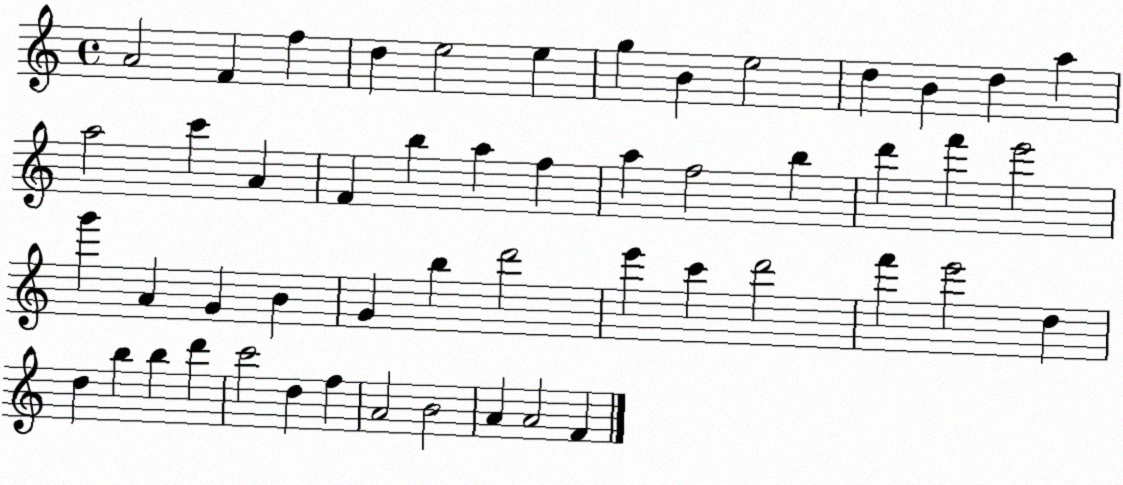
X:1
T:
M:C
L:1/8
K:C
A4 F2 f2 | d2 e4 e2 | g2 B2 e4 | d2 B2 d2 a2 |
a4 c'2 A2 | F2 b2 a2 f2 | a2 f4 b2 | d'2 f'2 e'4 |
g'2 A2 G2 B2 | G2 b2 d'4 | e'2 c'2 d'4 | f'2 e'4 d2 |
d2 b2 b2 d'2 | c'4 d2 f2 | A4 B4 | A2 A4 F2 |]